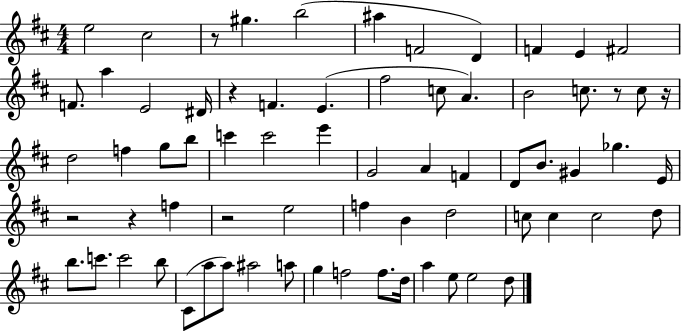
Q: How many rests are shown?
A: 7